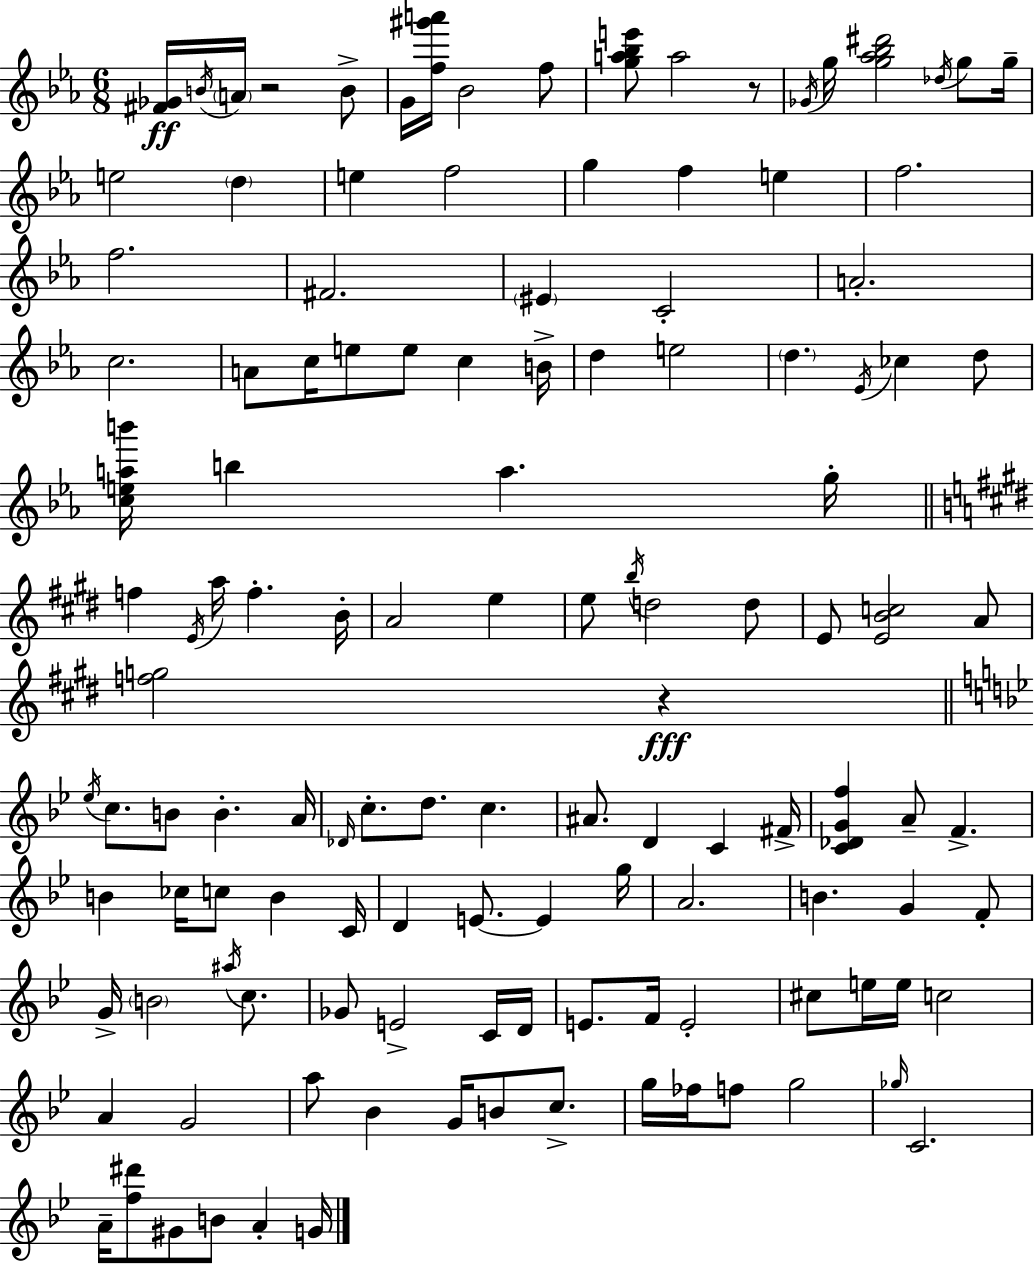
[F#4,Gb4]/s {B4/s} A4/s R/h B4/e G4/s [F5,G#6,A6]/s Bb4/h F5/e [G5,A5,Bb5,E6]/e A5/h R/e {Gb4/s} G5/s [G5,Ab5,Bb5,D#6]/h {Db5/s} G5/e G5/s E5/h D5/q E5/q F5/h G5/q F5/q E5/q F5/h. F5/h. F#4/h. E#4/q C4/h A4/h. C5/h. A4/e C5/s E5/e E5/e C5/q B4/s D5/q E5/h D5/q. {Eb4/s} Cb5/q D5/e [C5,E5,A5,B6]/s B5/q A5/q. G5/s F5/q {E4/s} A5/s F5/q. B4/s A4/h E5/q E5/e {B5/s} D5/h D5/e E4/e [E4,B4,C5]/h A4/e [F5,G5]/h R/q {Eb5/s} C5/e. B4/e B4/q. A4/s {Db4/s} C5/e. D5/e. C5/q. A#4/e. D4/q C4/q F#4/s [C4,Db4,G4,F5]/q A4/e F4/q. B4/q Cb5/s C5/e B4/q C4/s D4/q E4/e. E4/q G5/s A4/h. B4/q. G4/q F4/e G4/s B4/h {A#5/s} C5/e. Gb4/e E4/h C4/s D4/s E4/e. F4/s E4/h C#5/e E5/s E5/s C5/h A4/q G4/h A5/e Bb4/q G4/s B4/e C5/e. G5/s Fb5/s F5/e G5/h {Gb5/s} C4/h. A4/s [F5,D#6]/e G#4/e B4/e A4/q G4/s